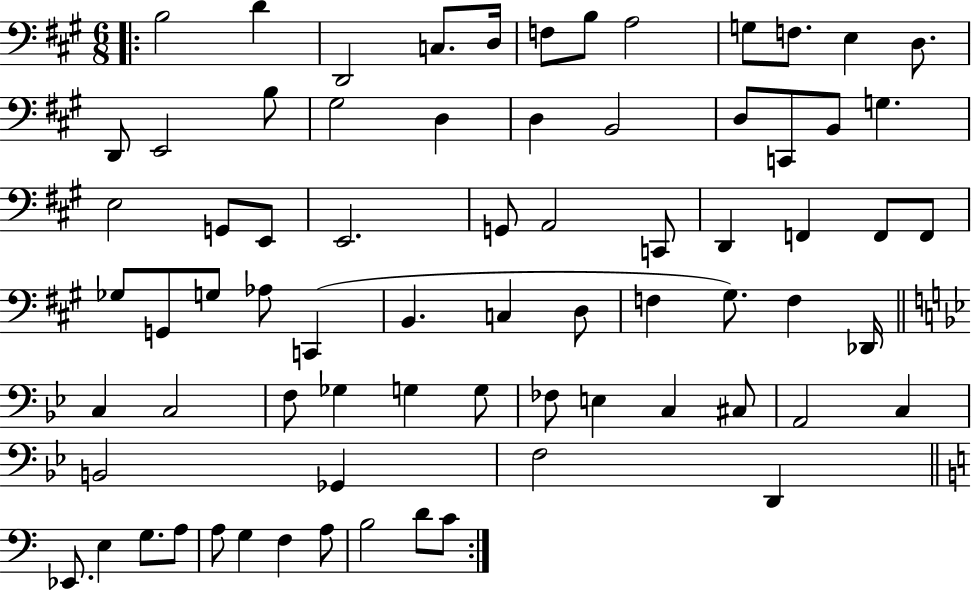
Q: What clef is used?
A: bass